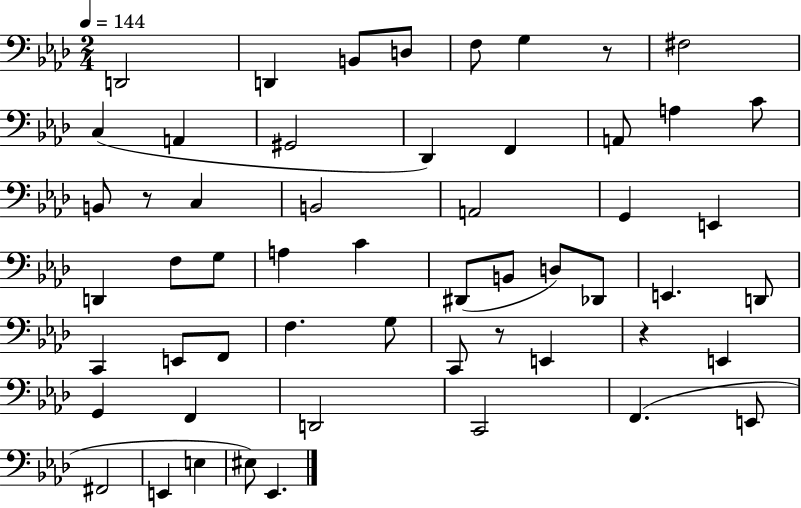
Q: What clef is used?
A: bass